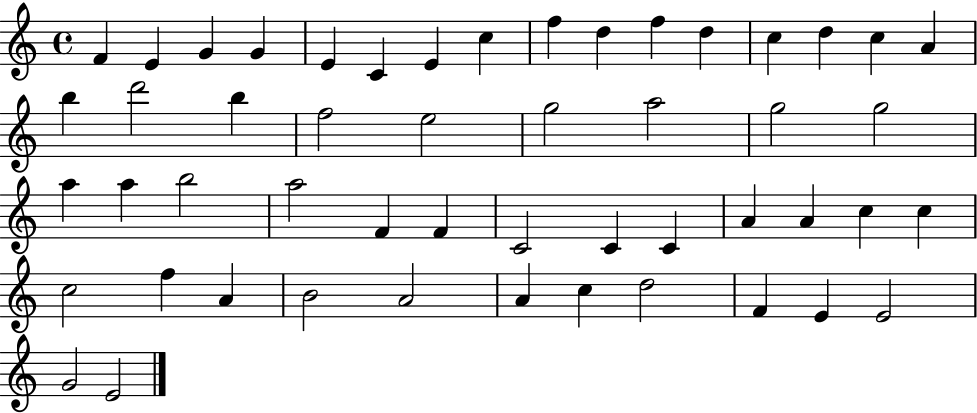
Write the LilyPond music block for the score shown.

{
  \clef treble
  \time 4/4
  \defaultTimeSignature
  \key c \major
  f'4 e'4 g'4 g'4 | e'4 c'4 e'4 c''4 | f''4 d''4 f''4 d''4 | c''4 d''4 c''4 a'4 | \break b''4 d'''2 b''4 | f''2 e''2 | g''2 a''2 | g''2 g''2 | \break a''4 a''4 b''2 | a''2 f'4 f'4 | c'2 c'4 c'4 | a'4 a'4 c''4 c''4 | \break c''2 f''4 a'4 | b'2 a'2 | a'4 c''4 d''2 | f'4 e'4 e'2 | \break g'2 e'2 | \bar "|."
}